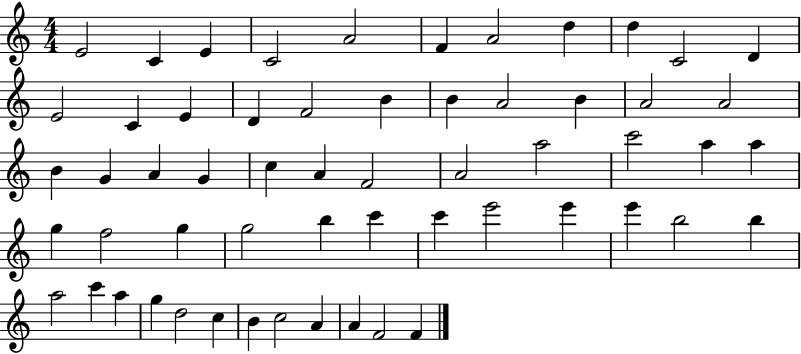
E4/h C4/q E4/q C4/h A4/h F4/q A4/h D5/q D5/q C4/h D4/q E4/h C4/q E4/q D4/q F4/h B4/q B4/q A4/h B4/q A4/h A4/h B4/q G4/q A4/q G4/q C5/q A4/q F4/h A4/h A5/h C6/h A5/q A5/q G5/q F5/h G5/q G5/h B5/q C6/q C6/q E6/h E6/q E6/q B5/h B5/q A5/h C6/q A5/q G5/q D5/h C5/q B4/q C5/h A4/q A4/q F4/h F4/q